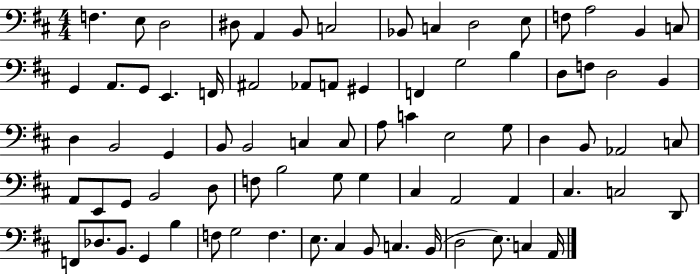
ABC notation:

X:1
T:
M:4/4
L:1/8
K:D clef=bass
=F,3 E, D,4 | ^D, A,,2 B,, =C,4 | _B,, =C,2 D,4 E, | =F, A,4 B,,2 =C, |
G,,2 A,,3/2 G,, E,,3 =F,,/2 | ^A,,4 _A,, =A,, ^G,,2 | =F,,2 G,4 B,2 | D, =F, D,4 B,,2 |
D,2 B,,4 G,,2 | B,, B,,4 =C,2 =C, | A, =C2 E,4 G, | D,2 B,, _A,,4 =C, |
A,, E,, G,, B,,4 D, | =F, B,4 G, G,2 | C,2 A,,4 A,,2 | C,3 =C,4 D,, |
=F,, _D,3/2 B,,3/2 G,,2 B,2 | =F, G,4 =F,3 | E,3/2 C,2 B,, =C,3 (B,,/2 | D,4 E,3/2) =C,2 A,,/2 |]